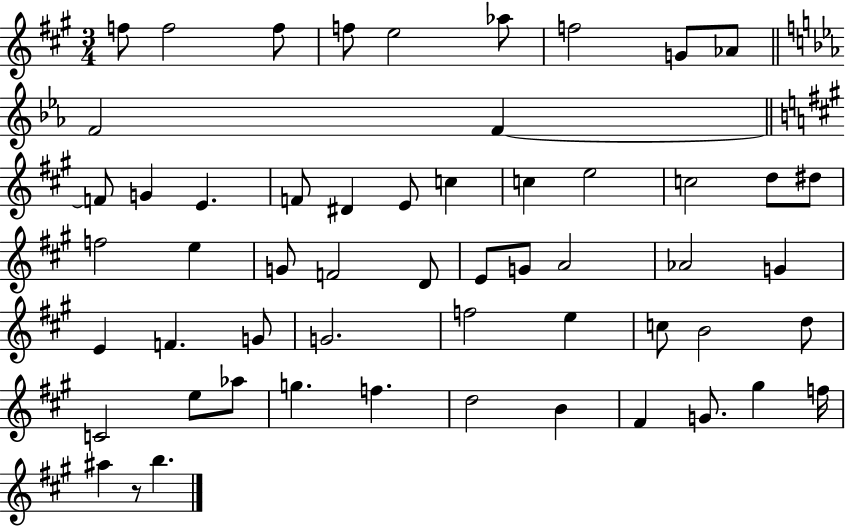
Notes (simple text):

F5/e F5/h F5/e F5/e E5/h Ab5/e F5/h G4/e Ab4/e F4/h F4/q F4/e G4/q E4/q. F4/e D#4/q E4/e C5/q C5/q E5/h C5/h D5/e D#5/e F5/h E5/q G4/e F4/h D4/e E4/e G4/e A4/h Ab4/h G4/q E4/q F4/q. G4/e G4/h. F5/h E5/q C5/e B4/h D5/e C4/h E5/e Ab5/e G5/q. F5/q. D5/h B4/q F#4/q G4/e. G#5/q F5/s A#5/q R/e B5/q.